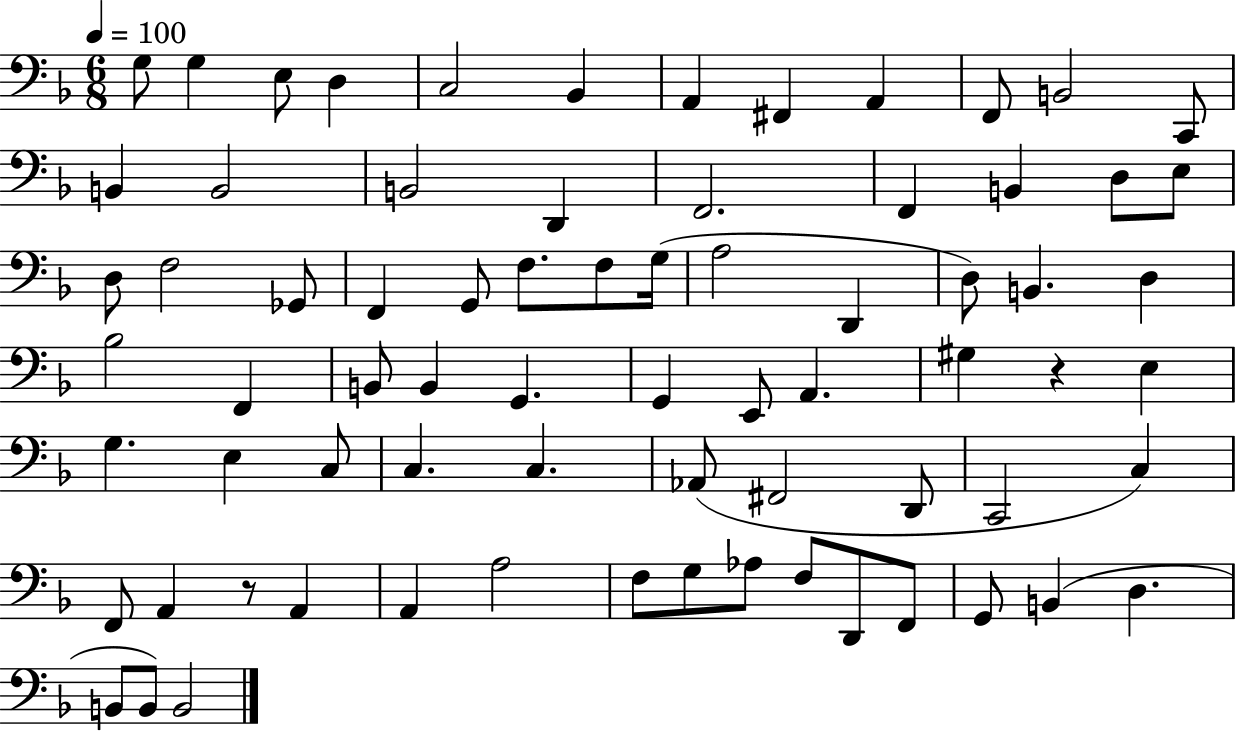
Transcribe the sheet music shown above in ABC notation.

X:1
T:
M:6/8
L:1/8
Q:1/4=100
K:F clef=bass
G, G,2 E, D,2 | C,4 B,,2 | A,,2 ^F,,2 A,,2 | F,, =B,,4 C,, |
=B,,2 =B,,4 | =B,,4 D,,2 | F,,6 | F,,2 =B,,2 D, E, |
D, F,4 _G,, | F,,2 G,, F,3/2 F, (G,/2 | A,4 D,,2 | D,) =B,,3 D,2 |
B,4 F,,2 | =B,, =B,,2 G,,3 | G,,2 E,, A,,3 | ^G,2 z2 E,2 |
G,3 E,2 C, | C,3 C,3 | (_A,, ^F,,4 D,, | C,,4 C,2) |
F,, A,,2 z A,,2 | A,,2 A,4 | F, G, _A, F, D,, F,, | G,, (=B,,2 D,3 |
=B,, =B,,) =B,,4 |]